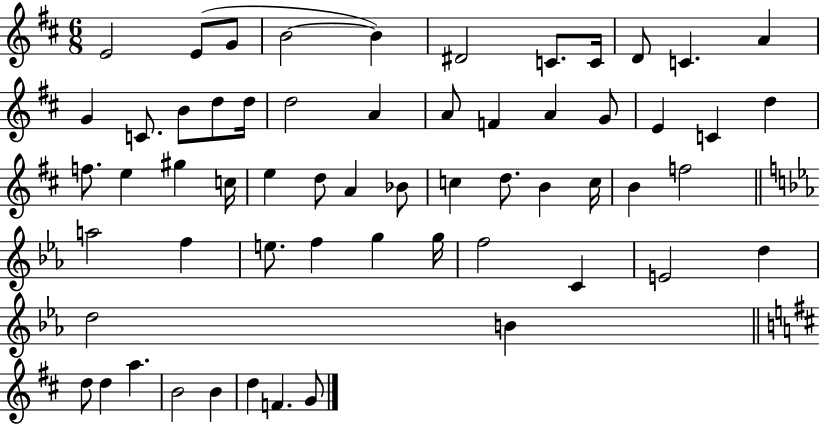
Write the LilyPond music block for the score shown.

{
  \clef treble
  \numericTimeSignature
  \time 6/8
  \key d \major
  e'2 e'8( g'8 | b'2~ b'4) | dis'2 c'8. c'16 | d'8 c'4. a'4 | \break g'4 c'8. b'8 d''8 d''16 | d''2 a'4 | a'8 f'4 a'4 g'8 | e'4 c'4 d''4 | \break f''8. e''4 gis''4 c''16 | e''4 d''8 a'4 bes'8 | c''4 d''8. b'4 c''16 | b'4 f''2 | \break \bar "||" \break \key c \minor a''2 f''4 | e''8. f''4 g''4 g''16 | f''2 c'4 | e'2 d''4 | \break d''2 b'4 | \bar "||" \break \key d \major d''8 d''4 a''4. | b'2 b'4 | d''4 f'4. g'8 | \bar "|."
}